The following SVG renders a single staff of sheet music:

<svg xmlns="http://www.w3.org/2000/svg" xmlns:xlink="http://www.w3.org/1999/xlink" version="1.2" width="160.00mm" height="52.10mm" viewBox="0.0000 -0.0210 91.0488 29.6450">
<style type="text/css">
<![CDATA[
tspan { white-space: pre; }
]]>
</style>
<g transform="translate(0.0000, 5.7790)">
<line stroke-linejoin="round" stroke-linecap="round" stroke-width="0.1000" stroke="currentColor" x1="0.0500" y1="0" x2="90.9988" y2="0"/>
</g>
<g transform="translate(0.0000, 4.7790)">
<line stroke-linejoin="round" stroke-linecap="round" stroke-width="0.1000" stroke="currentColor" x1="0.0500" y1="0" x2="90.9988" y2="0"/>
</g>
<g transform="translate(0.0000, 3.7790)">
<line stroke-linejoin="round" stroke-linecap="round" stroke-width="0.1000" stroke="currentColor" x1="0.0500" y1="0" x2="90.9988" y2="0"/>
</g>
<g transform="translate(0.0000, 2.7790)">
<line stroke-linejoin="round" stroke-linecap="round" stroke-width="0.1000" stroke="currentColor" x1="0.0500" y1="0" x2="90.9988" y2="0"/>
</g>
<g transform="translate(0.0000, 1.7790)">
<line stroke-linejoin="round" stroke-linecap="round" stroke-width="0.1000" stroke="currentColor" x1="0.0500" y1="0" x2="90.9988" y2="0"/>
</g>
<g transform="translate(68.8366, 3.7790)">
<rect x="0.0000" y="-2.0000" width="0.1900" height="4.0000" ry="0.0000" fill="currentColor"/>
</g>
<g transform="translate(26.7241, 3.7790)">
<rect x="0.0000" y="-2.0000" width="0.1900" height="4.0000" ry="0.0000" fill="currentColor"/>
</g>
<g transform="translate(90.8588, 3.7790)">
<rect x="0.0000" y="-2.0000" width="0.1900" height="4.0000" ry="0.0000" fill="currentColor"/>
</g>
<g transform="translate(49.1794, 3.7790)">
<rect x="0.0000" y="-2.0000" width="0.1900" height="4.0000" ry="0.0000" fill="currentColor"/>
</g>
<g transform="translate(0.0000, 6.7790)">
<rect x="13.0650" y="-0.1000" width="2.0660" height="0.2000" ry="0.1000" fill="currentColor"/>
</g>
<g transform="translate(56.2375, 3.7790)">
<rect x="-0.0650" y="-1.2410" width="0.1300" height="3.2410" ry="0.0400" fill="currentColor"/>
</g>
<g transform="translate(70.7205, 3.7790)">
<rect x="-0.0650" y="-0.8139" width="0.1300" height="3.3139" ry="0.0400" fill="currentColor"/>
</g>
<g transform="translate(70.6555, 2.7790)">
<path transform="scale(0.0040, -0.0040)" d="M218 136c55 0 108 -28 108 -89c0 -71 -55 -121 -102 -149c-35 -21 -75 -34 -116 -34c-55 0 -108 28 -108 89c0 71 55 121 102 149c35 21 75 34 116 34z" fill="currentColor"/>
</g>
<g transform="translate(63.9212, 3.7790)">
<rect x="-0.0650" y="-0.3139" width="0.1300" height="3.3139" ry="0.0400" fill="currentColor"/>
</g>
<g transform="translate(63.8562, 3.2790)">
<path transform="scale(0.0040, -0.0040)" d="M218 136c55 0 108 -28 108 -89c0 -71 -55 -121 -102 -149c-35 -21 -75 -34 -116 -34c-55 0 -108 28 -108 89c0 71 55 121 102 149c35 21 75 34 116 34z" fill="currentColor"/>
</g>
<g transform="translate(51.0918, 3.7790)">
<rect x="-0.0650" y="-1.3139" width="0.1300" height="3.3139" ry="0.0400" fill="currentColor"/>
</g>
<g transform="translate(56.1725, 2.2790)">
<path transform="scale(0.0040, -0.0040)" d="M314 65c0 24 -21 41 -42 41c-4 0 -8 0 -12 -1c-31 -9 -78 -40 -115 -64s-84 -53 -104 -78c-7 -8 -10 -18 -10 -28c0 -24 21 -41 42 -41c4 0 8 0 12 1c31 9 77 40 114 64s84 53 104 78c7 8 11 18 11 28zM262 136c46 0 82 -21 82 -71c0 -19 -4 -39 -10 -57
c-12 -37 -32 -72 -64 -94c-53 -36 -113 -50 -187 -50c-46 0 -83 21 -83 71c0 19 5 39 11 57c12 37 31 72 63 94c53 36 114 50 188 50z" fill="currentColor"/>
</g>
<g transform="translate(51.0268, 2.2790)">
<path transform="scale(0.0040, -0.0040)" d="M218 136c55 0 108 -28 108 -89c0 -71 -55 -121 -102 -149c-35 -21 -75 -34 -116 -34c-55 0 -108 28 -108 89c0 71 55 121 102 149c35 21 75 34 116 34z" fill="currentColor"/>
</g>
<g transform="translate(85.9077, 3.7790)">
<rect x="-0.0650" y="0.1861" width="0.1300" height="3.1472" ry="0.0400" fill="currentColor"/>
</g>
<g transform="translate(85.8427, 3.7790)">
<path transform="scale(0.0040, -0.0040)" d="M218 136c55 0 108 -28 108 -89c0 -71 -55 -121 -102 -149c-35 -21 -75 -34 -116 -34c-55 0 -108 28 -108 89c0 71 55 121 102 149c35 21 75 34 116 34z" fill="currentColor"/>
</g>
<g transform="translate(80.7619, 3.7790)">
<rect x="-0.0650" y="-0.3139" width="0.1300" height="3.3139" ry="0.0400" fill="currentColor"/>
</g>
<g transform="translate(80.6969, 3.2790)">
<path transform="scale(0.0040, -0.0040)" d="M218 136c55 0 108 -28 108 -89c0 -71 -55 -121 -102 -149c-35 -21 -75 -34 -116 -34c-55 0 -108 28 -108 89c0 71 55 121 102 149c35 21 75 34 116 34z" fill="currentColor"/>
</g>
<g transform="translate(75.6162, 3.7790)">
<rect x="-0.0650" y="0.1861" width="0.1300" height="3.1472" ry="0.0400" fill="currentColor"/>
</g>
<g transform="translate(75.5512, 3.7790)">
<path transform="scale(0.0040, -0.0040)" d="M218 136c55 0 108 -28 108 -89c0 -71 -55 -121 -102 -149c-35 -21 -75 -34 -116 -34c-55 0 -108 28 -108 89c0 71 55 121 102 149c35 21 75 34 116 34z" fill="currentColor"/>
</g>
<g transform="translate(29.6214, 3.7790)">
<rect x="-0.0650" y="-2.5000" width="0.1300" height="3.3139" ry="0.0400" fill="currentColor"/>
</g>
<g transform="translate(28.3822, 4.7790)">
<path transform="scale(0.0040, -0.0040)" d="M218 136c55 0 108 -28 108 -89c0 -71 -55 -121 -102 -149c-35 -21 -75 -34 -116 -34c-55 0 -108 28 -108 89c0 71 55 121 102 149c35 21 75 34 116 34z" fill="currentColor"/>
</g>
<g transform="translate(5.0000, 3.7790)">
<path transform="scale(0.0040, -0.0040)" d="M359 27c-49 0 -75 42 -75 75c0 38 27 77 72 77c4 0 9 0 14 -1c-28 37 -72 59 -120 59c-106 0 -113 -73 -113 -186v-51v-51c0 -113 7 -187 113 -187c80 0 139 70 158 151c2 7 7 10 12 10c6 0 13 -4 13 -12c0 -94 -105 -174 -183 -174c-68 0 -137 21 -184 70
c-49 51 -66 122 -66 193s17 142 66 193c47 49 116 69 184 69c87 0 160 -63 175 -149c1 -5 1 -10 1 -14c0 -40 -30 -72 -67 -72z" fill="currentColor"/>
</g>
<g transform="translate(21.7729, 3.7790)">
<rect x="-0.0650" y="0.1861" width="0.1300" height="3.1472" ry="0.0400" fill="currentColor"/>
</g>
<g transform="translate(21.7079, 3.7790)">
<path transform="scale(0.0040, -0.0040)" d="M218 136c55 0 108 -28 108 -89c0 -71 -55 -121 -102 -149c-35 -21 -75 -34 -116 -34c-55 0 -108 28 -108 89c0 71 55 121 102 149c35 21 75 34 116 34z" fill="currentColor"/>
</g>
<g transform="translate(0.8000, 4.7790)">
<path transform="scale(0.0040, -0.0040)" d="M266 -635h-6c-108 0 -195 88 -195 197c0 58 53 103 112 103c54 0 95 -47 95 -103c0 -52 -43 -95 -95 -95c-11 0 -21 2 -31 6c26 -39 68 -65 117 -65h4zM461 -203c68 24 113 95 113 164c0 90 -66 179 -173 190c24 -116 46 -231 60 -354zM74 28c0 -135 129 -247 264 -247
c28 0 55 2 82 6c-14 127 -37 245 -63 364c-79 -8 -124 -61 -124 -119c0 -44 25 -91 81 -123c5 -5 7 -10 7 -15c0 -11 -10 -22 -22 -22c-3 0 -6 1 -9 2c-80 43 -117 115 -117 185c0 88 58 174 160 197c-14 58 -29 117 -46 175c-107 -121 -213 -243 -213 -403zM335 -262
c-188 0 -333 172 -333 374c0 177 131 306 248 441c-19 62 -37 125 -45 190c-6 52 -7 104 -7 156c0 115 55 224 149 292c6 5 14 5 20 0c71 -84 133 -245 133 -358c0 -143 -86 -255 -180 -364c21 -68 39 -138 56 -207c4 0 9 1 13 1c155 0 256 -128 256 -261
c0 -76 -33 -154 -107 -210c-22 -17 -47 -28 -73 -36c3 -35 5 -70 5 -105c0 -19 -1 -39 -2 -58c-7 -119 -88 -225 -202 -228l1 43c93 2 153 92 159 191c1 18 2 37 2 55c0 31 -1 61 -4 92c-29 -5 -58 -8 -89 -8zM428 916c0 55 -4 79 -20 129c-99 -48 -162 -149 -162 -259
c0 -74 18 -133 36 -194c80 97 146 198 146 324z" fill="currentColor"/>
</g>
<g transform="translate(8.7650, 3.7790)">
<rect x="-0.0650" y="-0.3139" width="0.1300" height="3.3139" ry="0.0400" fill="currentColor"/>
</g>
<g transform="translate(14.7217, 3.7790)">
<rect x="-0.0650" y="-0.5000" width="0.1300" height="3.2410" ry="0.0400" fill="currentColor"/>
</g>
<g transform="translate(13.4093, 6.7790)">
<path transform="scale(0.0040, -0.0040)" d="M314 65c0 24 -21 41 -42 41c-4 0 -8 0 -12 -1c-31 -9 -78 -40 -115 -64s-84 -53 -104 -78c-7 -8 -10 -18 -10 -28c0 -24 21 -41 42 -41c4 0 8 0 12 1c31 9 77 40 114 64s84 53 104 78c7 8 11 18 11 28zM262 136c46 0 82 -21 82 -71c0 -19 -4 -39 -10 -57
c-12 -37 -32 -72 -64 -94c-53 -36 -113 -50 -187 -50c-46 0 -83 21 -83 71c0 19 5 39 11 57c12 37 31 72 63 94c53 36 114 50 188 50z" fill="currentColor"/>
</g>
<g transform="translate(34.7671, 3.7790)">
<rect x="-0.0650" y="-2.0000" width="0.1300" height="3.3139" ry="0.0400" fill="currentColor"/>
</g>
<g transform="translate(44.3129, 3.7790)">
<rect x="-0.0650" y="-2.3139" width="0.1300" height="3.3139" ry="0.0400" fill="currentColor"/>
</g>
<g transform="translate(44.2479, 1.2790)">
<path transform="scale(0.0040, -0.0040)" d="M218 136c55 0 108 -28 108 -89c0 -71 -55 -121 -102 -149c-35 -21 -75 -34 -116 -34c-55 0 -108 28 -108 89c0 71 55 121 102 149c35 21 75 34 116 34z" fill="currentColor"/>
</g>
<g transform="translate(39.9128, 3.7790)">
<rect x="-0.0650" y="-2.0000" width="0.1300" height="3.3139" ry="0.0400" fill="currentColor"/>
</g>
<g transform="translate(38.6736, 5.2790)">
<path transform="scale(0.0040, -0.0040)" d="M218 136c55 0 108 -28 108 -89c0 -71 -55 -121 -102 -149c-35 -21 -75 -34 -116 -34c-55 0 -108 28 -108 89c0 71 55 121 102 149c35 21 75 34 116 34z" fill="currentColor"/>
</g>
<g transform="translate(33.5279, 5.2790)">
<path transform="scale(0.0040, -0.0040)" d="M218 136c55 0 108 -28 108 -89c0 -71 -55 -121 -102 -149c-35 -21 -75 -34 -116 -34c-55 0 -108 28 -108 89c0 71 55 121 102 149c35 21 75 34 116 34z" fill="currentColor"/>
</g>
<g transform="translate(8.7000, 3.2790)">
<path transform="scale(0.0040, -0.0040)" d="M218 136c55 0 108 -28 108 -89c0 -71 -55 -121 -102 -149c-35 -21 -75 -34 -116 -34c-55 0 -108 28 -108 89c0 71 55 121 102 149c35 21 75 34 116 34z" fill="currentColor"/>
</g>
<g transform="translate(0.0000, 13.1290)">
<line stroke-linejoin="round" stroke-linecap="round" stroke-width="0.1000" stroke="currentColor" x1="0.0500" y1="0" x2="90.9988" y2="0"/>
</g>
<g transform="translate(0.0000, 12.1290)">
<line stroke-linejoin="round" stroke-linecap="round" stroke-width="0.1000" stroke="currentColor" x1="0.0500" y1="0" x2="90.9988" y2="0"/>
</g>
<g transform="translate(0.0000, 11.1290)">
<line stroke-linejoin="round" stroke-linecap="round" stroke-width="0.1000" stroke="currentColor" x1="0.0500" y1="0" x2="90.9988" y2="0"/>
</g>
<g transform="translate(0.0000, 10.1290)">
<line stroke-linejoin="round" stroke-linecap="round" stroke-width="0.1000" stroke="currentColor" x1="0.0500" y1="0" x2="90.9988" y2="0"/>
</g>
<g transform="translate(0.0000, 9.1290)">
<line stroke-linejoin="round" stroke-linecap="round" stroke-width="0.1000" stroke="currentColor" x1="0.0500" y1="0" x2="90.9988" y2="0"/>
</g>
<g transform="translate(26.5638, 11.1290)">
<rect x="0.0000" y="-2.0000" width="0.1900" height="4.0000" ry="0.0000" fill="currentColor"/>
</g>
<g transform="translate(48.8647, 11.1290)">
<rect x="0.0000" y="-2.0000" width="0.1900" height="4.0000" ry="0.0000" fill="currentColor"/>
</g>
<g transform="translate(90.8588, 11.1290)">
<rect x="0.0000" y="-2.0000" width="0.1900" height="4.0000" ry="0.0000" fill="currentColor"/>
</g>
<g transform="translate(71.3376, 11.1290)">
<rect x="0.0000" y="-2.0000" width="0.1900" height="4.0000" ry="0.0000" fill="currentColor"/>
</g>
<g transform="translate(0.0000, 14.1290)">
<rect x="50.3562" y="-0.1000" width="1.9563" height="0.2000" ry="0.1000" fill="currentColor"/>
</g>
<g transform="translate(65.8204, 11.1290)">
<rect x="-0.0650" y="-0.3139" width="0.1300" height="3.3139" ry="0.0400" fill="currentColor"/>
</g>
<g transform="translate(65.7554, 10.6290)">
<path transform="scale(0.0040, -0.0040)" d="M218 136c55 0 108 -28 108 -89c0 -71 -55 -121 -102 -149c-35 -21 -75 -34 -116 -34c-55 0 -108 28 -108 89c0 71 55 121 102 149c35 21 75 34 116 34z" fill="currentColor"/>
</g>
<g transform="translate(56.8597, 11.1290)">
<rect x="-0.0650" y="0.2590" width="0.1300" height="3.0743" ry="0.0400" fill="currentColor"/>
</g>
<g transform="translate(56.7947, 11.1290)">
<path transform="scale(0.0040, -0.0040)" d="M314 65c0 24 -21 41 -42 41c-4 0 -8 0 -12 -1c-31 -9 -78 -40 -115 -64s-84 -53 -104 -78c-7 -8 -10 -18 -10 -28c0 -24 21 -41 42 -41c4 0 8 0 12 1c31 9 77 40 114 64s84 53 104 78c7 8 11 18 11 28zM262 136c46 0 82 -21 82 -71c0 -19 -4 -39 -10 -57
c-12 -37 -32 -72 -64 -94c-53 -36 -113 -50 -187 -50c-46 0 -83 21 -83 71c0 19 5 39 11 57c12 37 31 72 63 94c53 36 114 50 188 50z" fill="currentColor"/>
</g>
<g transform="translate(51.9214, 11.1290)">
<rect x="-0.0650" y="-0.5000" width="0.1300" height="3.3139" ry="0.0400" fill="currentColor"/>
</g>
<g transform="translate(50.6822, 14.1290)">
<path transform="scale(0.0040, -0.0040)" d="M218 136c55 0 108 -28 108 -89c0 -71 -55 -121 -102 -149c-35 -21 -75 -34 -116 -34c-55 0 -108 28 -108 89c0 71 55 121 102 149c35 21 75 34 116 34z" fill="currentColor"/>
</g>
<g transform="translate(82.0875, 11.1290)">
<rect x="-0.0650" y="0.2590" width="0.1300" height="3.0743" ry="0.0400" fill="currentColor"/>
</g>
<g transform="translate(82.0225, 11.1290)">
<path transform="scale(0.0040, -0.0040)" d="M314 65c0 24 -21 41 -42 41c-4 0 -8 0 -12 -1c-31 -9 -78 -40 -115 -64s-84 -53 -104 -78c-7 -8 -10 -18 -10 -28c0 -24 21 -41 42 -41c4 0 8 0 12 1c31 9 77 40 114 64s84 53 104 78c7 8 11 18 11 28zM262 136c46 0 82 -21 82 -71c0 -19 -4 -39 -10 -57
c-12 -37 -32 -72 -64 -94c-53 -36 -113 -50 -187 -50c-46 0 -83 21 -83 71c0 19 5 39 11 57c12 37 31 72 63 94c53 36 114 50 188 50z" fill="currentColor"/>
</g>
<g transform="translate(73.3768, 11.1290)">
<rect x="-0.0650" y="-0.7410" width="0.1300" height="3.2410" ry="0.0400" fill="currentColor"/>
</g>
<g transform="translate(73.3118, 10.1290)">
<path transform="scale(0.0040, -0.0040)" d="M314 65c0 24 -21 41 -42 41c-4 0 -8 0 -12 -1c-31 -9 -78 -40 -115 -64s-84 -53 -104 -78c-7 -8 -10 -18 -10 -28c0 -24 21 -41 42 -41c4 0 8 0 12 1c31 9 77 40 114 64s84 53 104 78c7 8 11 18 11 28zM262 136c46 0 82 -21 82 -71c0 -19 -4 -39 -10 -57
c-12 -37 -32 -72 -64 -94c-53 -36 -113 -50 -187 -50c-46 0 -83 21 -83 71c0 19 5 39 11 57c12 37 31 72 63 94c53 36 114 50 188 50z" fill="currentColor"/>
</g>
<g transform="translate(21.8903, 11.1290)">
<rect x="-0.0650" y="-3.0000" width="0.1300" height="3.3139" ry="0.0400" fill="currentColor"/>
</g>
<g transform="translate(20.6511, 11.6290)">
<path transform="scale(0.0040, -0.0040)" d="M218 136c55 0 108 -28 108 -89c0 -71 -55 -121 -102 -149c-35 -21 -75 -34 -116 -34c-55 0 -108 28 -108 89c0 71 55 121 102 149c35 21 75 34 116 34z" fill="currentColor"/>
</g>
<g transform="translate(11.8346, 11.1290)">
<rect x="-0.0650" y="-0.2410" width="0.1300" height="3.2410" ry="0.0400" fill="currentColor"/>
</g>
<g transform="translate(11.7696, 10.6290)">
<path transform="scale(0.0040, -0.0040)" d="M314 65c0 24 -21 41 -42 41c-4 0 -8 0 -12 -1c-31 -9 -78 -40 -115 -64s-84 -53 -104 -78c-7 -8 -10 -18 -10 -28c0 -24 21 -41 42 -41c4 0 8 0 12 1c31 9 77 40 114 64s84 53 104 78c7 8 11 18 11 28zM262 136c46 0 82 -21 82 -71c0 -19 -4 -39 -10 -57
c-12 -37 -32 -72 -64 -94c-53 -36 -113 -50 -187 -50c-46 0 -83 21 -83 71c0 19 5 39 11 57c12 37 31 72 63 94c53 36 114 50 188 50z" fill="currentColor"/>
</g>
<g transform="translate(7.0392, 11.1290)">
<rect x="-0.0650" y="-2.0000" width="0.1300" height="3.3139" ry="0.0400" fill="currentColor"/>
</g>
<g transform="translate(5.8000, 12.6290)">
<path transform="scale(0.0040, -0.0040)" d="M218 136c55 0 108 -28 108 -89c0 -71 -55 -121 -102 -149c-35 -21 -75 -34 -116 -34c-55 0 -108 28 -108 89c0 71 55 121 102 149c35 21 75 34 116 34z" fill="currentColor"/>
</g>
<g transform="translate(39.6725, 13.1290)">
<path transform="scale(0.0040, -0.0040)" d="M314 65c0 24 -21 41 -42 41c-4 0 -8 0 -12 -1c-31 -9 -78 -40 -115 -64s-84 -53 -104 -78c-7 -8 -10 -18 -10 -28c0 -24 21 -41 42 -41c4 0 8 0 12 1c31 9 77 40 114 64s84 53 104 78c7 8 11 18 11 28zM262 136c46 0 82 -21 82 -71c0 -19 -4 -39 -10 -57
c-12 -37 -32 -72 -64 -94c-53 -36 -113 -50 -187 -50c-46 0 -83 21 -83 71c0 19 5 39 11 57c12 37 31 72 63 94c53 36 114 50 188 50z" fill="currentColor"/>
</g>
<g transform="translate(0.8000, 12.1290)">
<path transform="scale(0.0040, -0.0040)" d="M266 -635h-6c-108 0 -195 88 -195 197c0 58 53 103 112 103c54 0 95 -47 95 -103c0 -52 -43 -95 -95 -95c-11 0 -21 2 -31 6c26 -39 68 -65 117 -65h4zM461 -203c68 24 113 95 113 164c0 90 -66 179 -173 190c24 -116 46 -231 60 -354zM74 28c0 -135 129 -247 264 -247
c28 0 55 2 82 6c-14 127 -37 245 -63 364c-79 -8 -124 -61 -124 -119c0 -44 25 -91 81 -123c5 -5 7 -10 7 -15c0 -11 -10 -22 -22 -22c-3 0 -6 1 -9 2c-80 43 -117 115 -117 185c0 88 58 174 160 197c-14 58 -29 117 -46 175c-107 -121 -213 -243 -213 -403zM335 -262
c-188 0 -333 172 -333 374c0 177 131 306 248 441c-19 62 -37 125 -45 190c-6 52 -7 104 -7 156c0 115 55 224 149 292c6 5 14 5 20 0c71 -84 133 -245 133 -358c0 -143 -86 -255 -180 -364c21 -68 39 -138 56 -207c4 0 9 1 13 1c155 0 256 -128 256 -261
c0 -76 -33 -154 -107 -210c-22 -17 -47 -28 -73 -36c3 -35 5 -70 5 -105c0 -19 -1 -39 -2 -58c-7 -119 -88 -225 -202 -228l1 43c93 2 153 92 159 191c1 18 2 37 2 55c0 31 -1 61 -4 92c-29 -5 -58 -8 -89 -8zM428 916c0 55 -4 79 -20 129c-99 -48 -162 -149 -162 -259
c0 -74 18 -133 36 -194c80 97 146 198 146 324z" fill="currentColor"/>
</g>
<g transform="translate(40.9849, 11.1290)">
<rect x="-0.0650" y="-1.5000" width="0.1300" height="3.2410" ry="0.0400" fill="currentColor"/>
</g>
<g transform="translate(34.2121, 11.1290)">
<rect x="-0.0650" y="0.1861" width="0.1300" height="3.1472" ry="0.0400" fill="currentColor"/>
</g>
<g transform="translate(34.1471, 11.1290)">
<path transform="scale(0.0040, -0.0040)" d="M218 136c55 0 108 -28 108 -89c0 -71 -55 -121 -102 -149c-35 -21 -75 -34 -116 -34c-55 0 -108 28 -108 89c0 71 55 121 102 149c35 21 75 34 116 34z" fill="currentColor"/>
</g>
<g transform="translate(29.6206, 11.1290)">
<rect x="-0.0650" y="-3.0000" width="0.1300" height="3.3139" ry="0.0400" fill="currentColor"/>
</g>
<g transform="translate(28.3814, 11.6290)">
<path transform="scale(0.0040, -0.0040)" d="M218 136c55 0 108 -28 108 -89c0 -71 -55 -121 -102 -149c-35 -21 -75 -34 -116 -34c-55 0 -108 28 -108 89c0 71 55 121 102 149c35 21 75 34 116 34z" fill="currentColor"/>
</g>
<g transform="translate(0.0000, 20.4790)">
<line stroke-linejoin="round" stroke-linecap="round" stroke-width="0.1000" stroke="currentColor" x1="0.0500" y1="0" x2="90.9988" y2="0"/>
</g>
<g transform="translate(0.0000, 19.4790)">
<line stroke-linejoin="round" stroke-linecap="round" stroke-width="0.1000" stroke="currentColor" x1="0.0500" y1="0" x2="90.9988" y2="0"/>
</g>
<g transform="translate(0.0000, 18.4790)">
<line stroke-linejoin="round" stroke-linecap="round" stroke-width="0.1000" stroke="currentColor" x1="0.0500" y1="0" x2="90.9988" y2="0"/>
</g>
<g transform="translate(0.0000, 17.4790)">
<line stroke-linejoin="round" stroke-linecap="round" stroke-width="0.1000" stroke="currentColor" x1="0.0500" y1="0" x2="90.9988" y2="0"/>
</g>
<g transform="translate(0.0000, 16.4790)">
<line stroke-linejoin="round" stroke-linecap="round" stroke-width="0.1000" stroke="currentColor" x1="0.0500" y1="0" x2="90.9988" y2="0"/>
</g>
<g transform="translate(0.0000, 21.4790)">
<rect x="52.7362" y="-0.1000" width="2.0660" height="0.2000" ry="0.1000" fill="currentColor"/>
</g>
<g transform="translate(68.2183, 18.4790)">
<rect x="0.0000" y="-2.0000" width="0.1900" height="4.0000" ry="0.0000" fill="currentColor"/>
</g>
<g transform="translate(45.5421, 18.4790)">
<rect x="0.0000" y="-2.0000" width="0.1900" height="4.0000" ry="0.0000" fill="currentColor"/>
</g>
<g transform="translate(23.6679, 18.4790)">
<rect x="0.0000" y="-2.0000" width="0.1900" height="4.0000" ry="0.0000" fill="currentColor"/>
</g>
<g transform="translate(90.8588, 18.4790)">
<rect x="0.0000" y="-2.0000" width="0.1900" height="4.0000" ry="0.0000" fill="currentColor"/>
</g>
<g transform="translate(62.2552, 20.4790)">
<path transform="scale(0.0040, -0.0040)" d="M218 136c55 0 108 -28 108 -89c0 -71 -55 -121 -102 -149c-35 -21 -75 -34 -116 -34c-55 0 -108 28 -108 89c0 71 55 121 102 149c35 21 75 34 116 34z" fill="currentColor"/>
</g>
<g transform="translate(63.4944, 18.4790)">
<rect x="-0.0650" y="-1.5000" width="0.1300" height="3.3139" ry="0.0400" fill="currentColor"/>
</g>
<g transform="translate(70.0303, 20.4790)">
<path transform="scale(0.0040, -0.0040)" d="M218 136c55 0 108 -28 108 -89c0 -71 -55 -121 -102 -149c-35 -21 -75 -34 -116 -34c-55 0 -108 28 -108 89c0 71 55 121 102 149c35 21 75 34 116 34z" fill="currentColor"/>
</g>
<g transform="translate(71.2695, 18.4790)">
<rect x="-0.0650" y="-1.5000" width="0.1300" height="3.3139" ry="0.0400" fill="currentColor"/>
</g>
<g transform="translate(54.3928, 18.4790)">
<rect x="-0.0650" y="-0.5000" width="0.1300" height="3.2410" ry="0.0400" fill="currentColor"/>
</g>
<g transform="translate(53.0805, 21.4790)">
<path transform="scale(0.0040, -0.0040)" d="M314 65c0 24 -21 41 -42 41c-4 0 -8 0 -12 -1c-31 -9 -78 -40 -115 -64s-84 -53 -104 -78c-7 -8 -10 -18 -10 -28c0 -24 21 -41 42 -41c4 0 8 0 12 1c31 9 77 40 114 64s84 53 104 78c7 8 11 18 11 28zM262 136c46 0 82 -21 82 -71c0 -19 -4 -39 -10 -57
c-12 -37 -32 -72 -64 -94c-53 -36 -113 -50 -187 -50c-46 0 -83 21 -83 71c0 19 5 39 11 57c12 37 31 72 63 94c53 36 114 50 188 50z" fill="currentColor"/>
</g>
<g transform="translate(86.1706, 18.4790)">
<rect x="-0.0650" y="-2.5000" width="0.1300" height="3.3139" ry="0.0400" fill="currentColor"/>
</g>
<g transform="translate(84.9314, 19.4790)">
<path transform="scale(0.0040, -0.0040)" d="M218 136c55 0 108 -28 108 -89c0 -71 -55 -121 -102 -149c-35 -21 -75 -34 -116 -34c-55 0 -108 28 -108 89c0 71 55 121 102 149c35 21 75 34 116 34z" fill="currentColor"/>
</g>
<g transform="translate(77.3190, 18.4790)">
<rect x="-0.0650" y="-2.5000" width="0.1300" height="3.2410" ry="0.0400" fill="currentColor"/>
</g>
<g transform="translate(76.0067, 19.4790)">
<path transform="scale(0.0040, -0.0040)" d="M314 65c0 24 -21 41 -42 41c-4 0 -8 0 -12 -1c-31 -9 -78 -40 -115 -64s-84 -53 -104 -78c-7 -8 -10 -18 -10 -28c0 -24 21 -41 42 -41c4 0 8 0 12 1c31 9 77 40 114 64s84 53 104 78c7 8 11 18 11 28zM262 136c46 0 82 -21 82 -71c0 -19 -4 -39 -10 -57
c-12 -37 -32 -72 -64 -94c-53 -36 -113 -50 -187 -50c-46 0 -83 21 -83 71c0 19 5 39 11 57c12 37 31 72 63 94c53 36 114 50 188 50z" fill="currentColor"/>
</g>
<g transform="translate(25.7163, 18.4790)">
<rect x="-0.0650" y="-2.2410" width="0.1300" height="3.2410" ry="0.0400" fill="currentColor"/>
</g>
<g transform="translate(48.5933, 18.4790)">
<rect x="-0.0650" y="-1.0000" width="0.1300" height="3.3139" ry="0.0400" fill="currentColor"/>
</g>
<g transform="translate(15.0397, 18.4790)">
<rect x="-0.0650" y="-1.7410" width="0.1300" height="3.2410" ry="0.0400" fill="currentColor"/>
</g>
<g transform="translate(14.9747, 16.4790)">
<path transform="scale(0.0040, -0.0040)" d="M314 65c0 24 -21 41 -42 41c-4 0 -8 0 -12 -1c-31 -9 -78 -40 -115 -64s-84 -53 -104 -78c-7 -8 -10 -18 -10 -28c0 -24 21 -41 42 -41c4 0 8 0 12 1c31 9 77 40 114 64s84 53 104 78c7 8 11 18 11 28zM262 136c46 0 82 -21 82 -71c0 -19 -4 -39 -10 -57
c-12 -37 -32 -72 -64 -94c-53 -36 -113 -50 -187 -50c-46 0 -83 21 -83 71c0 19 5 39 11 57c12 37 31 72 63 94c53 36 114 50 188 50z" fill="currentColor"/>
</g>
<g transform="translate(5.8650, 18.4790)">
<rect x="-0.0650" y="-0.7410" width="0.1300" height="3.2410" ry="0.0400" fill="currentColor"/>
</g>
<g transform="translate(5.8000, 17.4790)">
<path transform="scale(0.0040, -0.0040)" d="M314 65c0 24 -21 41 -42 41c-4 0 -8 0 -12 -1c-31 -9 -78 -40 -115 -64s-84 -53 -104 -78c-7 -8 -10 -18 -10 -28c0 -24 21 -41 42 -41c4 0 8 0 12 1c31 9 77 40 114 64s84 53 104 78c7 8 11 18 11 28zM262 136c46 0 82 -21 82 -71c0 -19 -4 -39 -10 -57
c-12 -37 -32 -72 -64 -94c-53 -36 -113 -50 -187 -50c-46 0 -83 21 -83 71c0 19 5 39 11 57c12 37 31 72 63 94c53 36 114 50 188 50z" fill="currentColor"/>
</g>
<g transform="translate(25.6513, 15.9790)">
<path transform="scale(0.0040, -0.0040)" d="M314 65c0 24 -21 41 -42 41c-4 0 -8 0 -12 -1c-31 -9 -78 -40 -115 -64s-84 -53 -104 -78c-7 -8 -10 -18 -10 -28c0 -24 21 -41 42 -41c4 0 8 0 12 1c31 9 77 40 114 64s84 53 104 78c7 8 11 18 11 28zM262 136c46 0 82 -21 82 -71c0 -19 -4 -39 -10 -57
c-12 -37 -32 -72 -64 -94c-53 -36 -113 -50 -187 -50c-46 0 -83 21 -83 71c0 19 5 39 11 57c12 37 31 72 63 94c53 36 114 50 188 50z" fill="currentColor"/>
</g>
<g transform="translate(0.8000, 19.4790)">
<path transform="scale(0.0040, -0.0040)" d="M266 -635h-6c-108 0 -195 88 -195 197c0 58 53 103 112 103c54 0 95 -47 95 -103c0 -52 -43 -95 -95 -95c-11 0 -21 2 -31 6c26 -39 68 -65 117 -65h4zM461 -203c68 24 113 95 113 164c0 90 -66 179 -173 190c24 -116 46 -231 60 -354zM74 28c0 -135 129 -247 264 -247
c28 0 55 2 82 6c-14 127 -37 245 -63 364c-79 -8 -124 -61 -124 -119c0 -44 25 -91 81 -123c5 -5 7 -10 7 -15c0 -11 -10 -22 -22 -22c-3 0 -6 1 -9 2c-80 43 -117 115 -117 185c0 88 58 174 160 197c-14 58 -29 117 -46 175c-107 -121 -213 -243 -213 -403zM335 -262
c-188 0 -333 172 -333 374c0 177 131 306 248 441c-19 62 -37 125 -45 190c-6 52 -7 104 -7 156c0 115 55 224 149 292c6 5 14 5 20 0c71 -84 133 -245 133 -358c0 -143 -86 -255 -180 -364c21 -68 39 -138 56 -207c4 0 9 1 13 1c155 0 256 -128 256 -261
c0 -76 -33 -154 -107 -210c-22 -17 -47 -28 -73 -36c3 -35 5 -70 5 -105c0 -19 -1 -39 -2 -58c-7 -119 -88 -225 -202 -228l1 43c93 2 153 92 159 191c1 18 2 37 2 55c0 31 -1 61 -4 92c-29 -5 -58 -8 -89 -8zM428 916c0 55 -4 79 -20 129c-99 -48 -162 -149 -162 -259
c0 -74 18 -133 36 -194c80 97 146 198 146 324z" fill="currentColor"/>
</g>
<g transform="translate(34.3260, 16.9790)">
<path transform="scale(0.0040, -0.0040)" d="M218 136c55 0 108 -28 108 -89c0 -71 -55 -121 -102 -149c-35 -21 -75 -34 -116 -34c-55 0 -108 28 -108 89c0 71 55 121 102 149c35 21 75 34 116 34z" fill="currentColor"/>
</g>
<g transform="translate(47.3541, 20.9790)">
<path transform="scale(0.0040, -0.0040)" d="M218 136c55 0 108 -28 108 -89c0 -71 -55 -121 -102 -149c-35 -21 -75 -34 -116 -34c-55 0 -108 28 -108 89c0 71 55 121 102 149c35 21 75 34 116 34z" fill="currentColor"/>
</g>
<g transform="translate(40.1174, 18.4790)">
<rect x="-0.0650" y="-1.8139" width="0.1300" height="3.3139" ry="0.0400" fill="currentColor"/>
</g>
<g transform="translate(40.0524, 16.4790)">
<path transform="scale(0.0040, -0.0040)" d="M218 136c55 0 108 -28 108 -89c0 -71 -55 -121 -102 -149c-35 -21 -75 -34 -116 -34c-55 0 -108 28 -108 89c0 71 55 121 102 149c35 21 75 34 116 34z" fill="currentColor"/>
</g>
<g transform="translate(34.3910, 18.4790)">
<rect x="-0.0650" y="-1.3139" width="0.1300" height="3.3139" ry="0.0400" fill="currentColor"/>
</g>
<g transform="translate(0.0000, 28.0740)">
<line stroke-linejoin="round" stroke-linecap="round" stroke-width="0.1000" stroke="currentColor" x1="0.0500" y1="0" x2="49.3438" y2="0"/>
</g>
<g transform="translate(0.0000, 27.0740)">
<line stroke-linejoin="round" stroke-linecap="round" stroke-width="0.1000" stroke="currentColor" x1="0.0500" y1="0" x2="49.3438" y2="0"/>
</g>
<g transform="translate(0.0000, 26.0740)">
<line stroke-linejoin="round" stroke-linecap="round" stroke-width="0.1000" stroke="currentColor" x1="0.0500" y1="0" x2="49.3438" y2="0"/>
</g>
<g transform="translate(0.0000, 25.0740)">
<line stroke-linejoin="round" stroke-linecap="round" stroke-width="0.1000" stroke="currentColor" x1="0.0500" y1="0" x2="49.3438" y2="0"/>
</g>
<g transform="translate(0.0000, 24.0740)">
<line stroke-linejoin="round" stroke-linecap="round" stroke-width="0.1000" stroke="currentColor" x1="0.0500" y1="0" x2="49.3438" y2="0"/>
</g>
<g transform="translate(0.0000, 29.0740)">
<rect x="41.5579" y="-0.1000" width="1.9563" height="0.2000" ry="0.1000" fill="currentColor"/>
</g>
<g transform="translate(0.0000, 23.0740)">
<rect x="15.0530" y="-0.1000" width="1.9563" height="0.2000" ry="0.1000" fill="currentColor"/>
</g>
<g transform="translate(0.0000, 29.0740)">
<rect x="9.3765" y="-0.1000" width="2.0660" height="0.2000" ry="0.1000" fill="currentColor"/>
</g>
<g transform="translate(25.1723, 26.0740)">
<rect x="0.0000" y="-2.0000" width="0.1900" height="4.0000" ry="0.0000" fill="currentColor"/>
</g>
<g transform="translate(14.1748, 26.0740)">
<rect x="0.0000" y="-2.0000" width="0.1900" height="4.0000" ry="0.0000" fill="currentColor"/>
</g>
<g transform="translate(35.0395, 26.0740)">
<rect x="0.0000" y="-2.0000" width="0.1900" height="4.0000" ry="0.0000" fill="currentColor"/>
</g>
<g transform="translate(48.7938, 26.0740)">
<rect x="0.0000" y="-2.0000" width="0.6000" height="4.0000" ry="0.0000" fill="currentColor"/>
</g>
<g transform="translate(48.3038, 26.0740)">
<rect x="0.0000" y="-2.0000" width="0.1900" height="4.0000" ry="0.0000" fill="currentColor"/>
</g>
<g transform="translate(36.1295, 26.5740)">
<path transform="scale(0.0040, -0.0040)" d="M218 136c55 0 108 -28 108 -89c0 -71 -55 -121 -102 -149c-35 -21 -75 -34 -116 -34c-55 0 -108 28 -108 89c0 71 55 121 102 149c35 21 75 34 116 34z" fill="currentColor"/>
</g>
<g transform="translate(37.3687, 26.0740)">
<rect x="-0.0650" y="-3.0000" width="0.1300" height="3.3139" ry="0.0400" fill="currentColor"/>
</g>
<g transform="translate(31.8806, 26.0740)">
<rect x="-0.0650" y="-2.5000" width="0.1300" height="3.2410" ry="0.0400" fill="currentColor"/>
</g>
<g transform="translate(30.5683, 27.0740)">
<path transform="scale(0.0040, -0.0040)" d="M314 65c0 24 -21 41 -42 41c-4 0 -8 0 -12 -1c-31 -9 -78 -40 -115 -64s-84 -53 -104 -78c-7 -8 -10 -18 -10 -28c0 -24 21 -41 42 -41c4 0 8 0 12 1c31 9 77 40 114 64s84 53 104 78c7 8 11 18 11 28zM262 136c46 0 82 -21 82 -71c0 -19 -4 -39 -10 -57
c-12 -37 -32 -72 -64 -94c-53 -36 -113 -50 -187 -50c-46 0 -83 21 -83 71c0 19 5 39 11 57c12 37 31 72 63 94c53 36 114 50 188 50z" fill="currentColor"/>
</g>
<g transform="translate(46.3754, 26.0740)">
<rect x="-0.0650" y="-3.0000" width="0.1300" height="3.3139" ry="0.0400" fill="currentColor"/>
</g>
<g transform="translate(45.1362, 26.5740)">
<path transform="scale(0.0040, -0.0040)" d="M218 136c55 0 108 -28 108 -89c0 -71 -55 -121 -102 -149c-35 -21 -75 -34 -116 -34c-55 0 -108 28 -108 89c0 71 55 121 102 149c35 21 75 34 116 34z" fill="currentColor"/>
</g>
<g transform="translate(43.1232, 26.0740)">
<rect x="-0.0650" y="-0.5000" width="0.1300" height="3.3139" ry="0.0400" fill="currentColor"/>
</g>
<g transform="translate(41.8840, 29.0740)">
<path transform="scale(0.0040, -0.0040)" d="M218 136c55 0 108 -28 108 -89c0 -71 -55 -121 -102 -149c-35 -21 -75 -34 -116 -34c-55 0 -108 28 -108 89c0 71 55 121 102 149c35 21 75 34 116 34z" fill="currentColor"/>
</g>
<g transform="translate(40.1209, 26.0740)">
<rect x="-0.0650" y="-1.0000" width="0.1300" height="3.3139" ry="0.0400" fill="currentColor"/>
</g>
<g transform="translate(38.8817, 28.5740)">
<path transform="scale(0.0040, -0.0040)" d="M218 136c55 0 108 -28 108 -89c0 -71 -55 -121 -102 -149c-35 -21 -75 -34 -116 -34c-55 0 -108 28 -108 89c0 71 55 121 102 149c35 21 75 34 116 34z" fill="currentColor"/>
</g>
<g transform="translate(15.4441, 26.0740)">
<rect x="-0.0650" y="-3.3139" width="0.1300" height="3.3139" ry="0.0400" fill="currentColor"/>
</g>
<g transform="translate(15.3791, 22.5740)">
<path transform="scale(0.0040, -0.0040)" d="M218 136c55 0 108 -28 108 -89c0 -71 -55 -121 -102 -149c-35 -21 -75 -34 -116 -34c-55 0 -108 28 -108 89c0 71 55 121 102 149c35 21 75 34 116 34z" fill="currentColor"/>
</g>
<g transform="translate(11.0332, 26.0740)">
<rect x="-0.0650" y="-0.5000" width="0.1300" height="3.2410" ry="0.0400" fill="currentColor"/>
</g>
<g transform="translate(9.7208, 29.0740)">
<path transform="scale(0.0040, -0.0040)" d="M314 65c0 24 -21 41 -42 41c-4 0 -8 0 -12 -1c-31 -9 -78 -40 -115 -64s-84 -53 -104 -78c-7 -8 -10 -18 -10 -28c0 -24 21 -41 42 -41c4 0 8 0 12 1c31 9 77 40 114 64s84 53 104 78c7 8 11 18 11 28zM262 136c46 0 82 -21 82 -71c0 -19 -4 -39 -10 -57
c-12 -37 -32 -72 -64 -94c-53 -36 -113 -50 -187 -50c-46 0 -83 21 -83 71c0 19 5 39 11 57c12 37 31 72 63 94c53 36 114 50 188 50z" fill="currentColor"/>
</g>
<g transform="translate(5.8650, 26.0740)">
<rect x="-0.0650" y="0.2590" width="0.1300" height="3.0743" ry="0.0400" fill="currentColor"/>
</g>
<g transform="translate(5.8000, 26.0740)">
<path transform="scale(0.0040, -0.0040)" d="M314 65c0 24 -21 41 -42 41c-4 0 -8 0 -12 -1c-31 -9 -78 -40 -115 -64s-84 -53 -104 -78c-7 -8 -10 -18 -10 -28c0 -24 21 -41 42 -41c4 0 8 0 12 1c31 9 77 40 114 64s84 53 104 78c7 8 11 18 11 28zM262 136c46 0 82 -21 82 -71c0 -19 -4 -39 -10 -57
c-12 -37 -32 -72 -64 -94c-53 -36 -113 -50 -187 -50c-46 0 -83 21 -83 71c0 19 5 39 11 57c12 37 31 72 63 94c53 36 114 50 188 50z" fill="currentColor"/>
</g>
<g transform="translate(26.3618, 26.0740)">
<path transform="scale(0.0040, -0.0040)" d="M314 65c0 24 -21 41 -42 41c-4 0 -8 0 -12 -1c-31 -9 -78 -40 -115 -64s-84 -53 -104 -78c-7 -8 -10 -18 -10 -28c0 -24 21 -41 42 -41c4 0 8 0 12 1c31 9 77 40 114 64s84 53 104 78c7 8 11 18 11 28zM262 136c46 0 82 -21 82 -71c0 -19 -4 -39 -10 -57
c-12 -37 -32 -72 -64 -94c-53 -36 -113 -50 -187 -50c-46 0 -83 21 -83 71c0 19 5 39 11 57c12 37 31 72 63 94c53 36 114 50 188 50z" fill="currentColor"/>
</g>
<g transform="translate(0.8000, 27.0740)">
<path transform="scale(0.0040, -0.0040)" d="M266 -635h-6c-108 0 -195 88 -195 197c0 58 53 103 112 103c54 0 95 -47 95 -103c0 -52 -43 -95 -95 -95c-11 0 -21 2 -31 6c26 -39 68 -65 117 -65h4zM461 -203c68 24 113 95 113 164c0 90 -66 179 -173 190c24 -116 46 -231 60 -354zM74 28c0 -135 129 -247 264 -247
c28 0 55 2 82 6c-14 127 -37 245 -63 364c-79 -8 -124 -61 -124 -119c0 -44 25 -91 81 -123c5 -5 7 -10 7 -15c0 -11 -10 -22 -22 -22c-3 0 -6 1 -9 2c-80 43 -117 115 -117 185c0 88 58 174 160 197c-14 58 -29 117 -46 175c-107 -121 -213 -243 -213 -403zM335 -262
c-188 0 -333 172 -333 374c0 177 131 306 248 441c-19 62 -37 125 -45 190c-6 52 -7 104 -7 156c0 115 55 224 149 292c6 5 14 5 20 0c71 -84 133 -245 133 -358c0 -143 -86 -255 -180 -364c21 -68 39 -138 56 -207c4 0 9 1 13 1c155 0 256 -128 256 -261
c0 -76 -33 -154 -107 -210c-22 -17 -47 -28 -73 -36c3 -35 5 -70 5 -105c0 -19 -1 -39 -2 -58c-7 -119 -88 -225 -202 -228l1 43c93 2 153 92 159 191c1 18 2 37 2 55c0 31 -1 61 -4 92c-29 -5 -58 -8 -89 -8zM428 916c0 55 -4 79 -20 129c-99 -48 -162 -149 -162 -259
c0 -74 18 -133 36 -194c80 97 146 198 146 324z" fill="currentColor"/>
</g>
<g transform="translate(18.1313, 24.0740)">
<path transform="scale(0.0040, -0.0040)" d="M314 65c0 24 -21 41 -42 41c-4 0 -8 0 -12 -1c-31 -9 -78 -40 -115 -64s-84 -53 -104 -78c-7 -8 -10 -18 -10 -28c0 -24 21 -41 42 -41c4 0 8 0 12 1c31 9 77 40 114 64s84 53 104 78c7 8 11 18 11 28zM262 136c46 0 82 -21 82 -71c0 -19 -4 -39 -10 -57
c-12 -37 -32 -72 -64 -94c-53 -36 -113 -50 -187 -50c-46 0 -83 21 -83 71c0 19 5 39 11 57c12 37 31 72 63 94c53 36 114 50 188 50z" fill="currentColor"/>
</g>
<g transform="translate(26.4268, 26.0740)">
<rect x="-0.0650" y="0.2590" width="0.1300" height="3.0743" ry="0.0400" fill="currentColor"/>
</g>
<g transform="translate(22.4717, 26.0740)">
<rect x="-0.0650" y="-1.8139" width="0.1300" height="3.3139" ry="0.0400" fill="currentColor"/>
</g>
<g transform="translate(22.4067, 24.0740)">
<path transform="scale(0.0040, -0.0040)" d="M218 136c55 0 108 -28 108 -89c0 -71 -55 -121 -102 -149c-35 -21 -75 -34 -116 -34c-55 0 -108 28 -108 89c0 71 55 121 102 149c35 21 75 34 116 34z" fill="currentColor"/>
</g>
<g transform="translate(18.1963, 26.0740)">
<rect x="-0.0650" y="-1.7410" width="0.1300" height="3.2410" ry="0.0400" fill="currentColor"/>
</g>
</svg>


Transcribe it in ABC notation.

X:1
T:
M:C
L:1/8
K:C
c2 C4 B2 | G2 F2 F2 g2 | e2 e4 c2 | d2 B2 c2 B2 |
F2 c4 A2 | A2 B2 E4 | C2 B4 c2 | d4 B4 |
d4 f4 | g4 e2 f2 | D2 C4 E2 | E2 G4 G2 |
B4 C4 | b2 f4 f2 | B4 G4 | A2 D2 C2 A2 |]